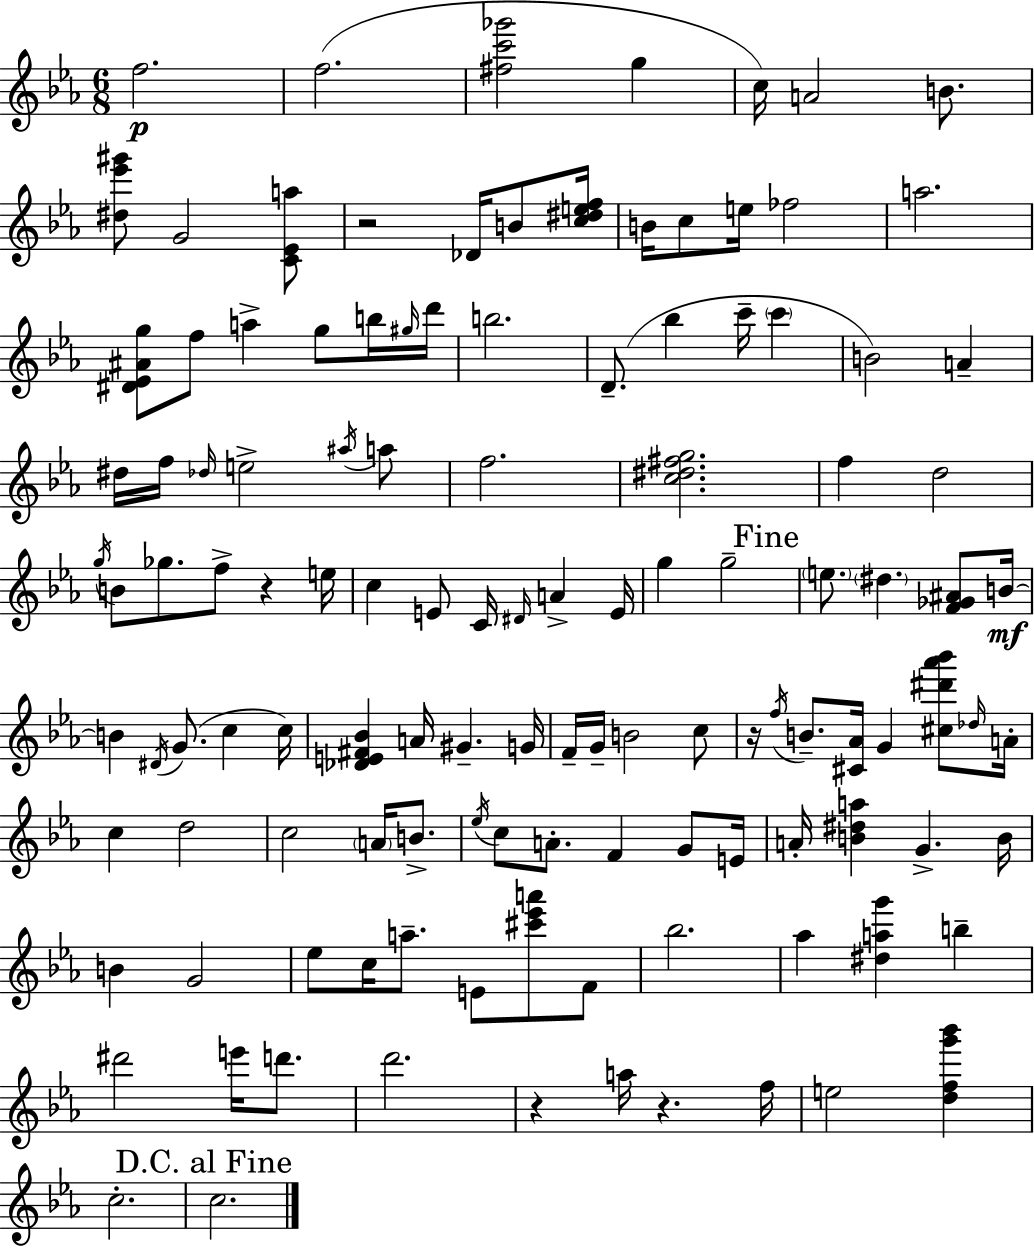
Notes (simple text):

F5/h. F5/h. [F#5,C6,Gb6]/h G5/q C5/s A4/h B4/e. [D#5,Eb6,G#6]/e G4/h [C4,Eb4,A5]/e R/h Db4/s B4/e [C5,D#5,E5,F5]/s B4/s C5/e E5/s Fb5/h A5/h. [D#4,Eb4,A#4,G5]/e F5/e A5/q G5/e B5/s {G#5/s} D6/s B5/h. D4/e. Bb5/q C6/s C6/q B4/h A4/q D#5/s F5/s {Db5/s} E5/h {A#5/s} A5/e F5/h. [C5,D#5,F#5,G5]/h. F5/q D5/h {G5/s} B4/e Gb5/e. F5/e R/q E5/s C5/q E4/e C4/s {D#4/s} A4/q E4/s G5/q G5/h E5/e. D#5/q. [F4,Gb4,A#4]/e B4/s B4/q {D#4/s} G4/e. C5/q C5/s [Db4,E4,F#4,Bb4]/q A4/s G#4/q. G4/s F4/s G4/s B4/h C5/e R/s {F5/s} B4/e. [C#4,Ab4]/s G4/q [C#5,D#6,Ab6,Bb6]/e {Db5/s} A4/s C5/q D5/h C5/h A4/s B4/e. {Eb5/s} C5/e A4/e. F4/q G4/e E4/s A4/s [B4,D#5,A5]/q G4/q. B4/s B4/q G4/h Eb5/e C5/s A5/e. E4/e [C#6,Eb6,A6]/e F4/e Bb5/h. Ab5/q [D#5,A5,G6]/q B5/q D#6/h E6/s D6/e. D6/h. R/q A5/s R/q. F5/s E5/h [D5,F5,G6,Bb6]/q C5/h. C5/h.